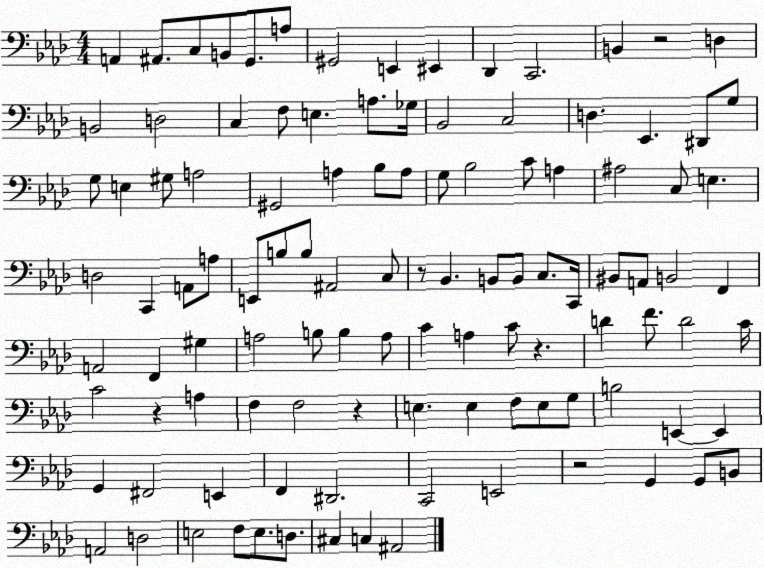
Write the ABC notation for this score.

X:1
T:
M:4/4
L:1/8
K:Ab clef=bass
=A,,2 ^A,,3/2 C, =B,, G,,3/2 =A, | ^G,,4 =E,,2 ^E,,2 | D,,2 C,,6 | =B,,2 z4 =D,2 |
=B,,4 =D,4 | C,2 F, =E,3 =A,3/2 _G,/2 | B,,4 C,4 | =D,3 E,,3 ^D,, G, |
G, =E,2 ^G, =A,4 | ^G,,4 =A,2 B, =A, | G, B,4 C =A,2 | ^A,4 C, =E,3 |
=D,4 C,,2 =A,, =A, | =E,, =B, =B, ^A,,4 C, | z B,,3 =B,, =B,, C,3/2 C,,/2 | ^B,, =A,, =B,,4 F,,2 |
=A,,4 F,,2 ^G,2 | =A,4 =B, =B,2 =A, | C2 =A,2 C z3 | =D2 F3/2 =D4 C/2 |
C4 z2 =A,2 | F,2 F,4 z2 | =E,3 =E,2 F, =E, G, | =B,4 =E,,2- =E,,2 |
G,,2 ^F,,4 =E,,2 | F,,2 ^D,,6 | C,,4 =E,,4 | z4 G,,2 G,, =B,, |
=A,,4 =D,4 | =E,4 F, =E,3/2 =D,3/2 | ^C,2 =C,2 ^A,,4 |]